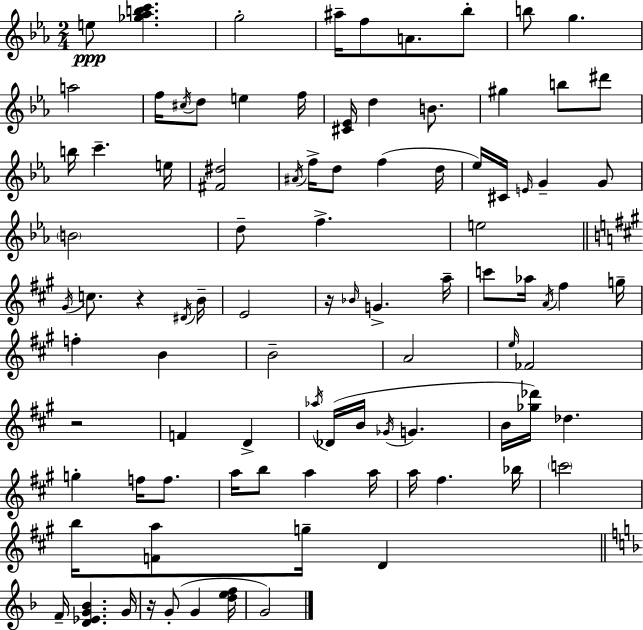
E5/e [Gb5,Ab5,B5,C6]/q. G5/h A#5/s F5/e A4/e. Bb5/e B5/e G5/q. A5/h F5/s {C#5/s} D5/e E5/q F5/s [C#4,Eb4]/s D5/q B4/e. G#5/q B5/e D#6/e B5/s C6/q. E5/s [F#4,D#5]/h {A#4/s} F5/s D5/e F5/q D5/s Eb5/s C#4/s {E4/s} G4/q G4/e B4/h D5/e F5/q. E5/h {G#4/s} C5/e. R/q {D#4/s} B4/s E4/h R/s {Bb4/s} G4/q. A5/s C6/e Ab5/s {A4/s} F#5/q G5/s F5/q B4/q B4/h A4/h {E5/s} Fb4/h R/h F4/q D4/q {Ab5/s} Db4/s B4/s {Gb4/s} G4/q. B4/s [Gb5,Db6]/s Db5/q. G5/q F5/s F5/e. A5/s B5/e A5/q A5/s A5/s F#5/q. Bb5/s C6/h B5/s [F4,A5]/e G5/s D4/q F4/s [D4,Eb4,G4,Bb4]/q. G4/s R/s G4/e G4/q [D5,E5,F5]/s G4/h